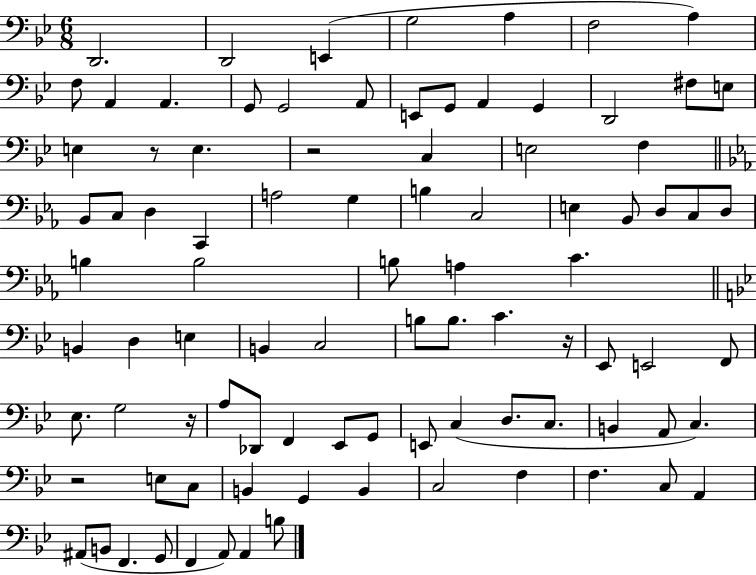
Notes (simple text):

D2/h. D2/h E2/q G3/h A3/q F3/h A3/q F3/e A2/q A2/q. G2/e G2/h A2/e E2/e G2/e A2/q G2/q D2/h F#3/e E3/e E3/q R/e E3/q. R/h C3/q E3/h F3/q Bb2/e C3/e D3/q C2/q A3/h G3/q B3/q C3/h E3/q Bb2/e D3/e C3/e D3/e B3/q B3/h B3/e A3/q C4/q. B2/q D3/q E3/q B2/q C3/h B3/e B3/e. C4/q. R/s Eb2/e E2/h F2/e Eb3/e. G3/h R/s A3/e Db2/e F2/q Eb2/e G2/e E2/e C3/q D3/e. C3/e. B2/q A2/e C3/q. R/h E3/e C3/e B2/q G2/q B2/q C3/h F3/q F3/q. C3/e A2/q A#2/e B2/e F2/q. G2/e F2/q A2/e A2/q B3/e